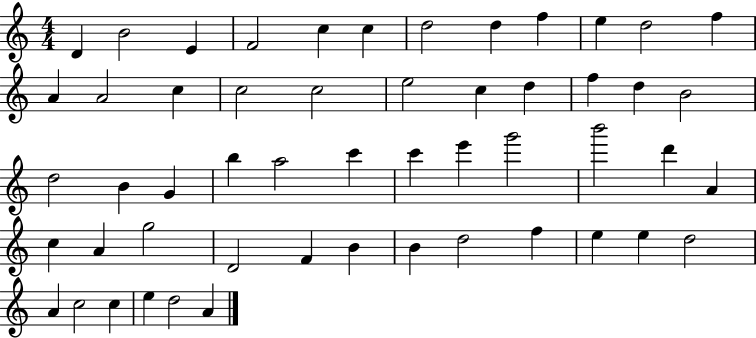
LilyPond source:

{
  \clef treble
  \numericTimeSignature
  \time 4/4
  \key c \major
  d'4 b'2 e'4 | f'2 c''4 c''4 | d''2 d''4 f''4 | e''4 d''2 f''4 | \break a'4 a'2 c''4 | c''2 c''2 | e''2 c''4 d''4 | f''4 d''4 b'2 | \break d''2 b'4 g'4 | b''4 a''2 c'''4 | c'''4 e'''4 g'''2 | b'''2 d'''4 a'4 | \break c''4 a'4 g''2 | d'2 f'4 b'4 | b'4 d''2 f''4 | e''4 e''4 d''2 | \break a'4 c''2 c''4 | e''4 d''2 a'4 | \bar "|."
}